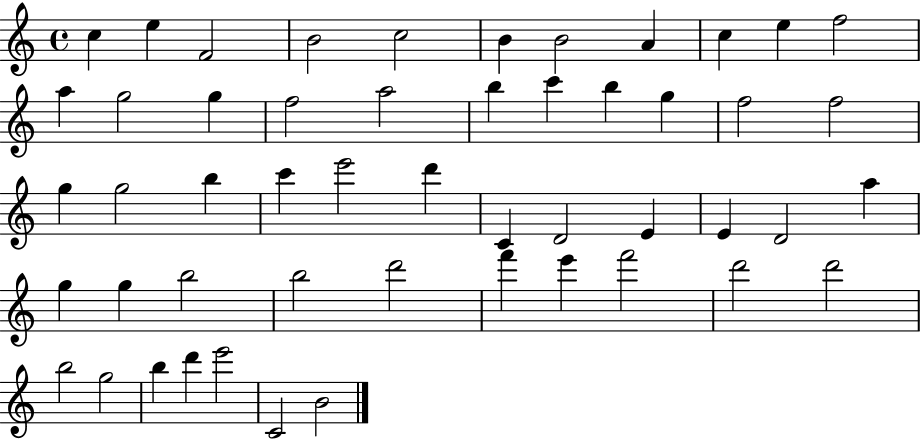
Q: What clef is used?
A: treble